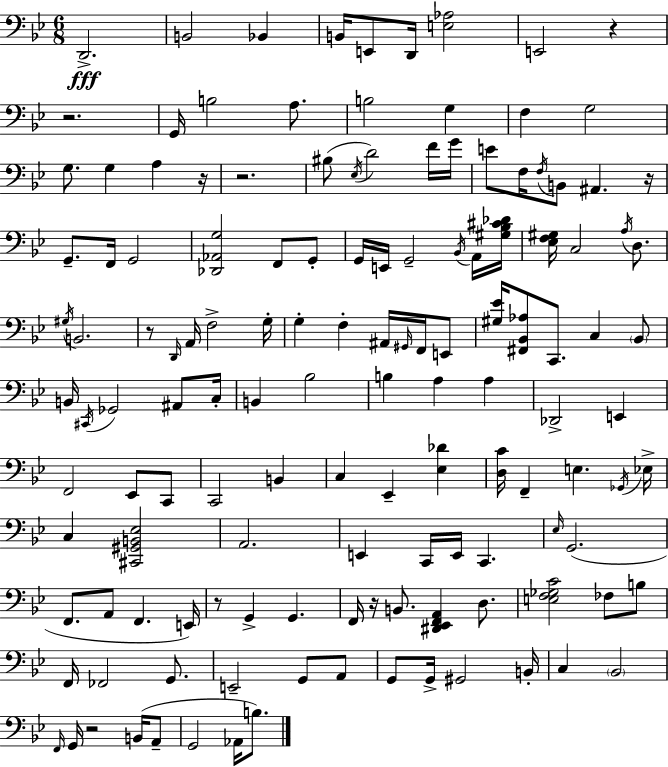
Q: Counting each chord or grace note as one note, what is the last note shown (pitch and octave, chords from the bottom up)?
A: B3